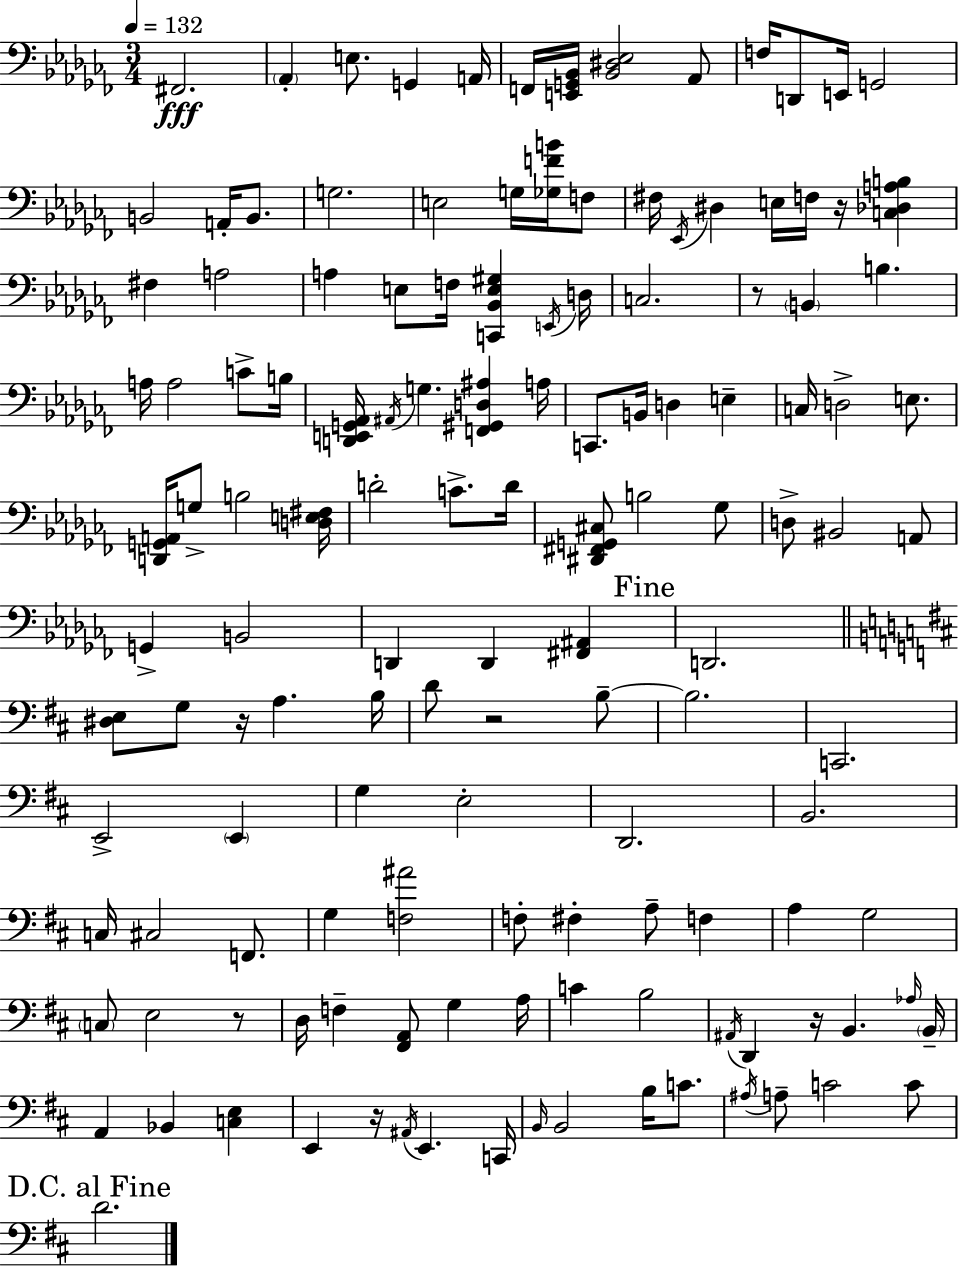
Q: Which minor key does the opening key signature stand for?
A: Ab minor